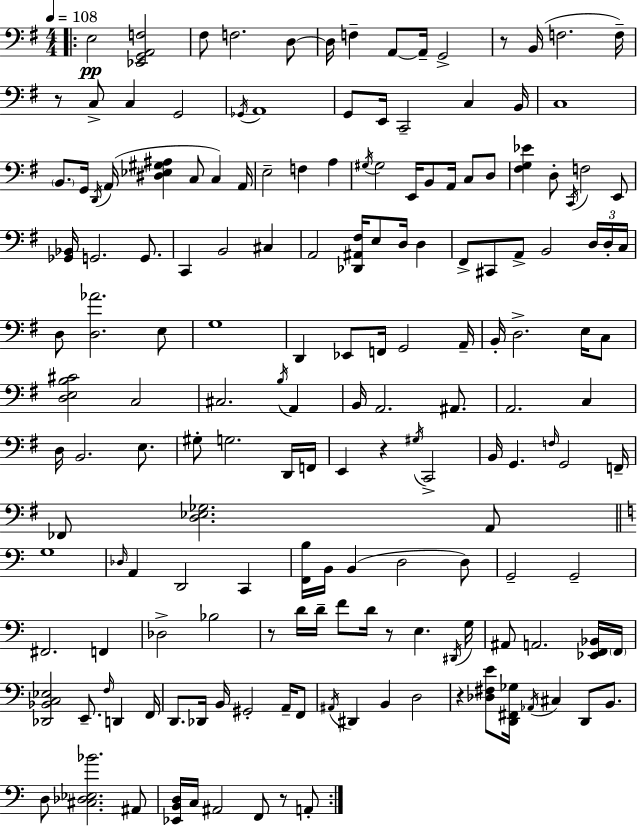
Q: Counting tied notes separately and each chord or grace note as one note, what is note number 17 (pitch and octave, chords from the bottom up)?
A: Gb2